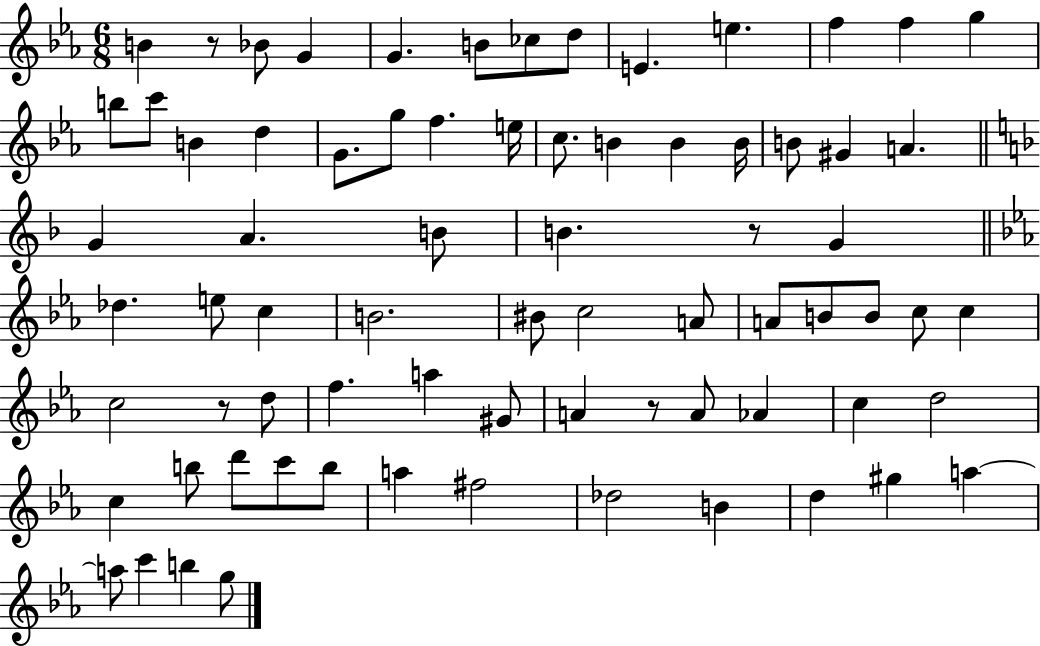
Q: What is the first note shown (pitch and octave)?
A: B4